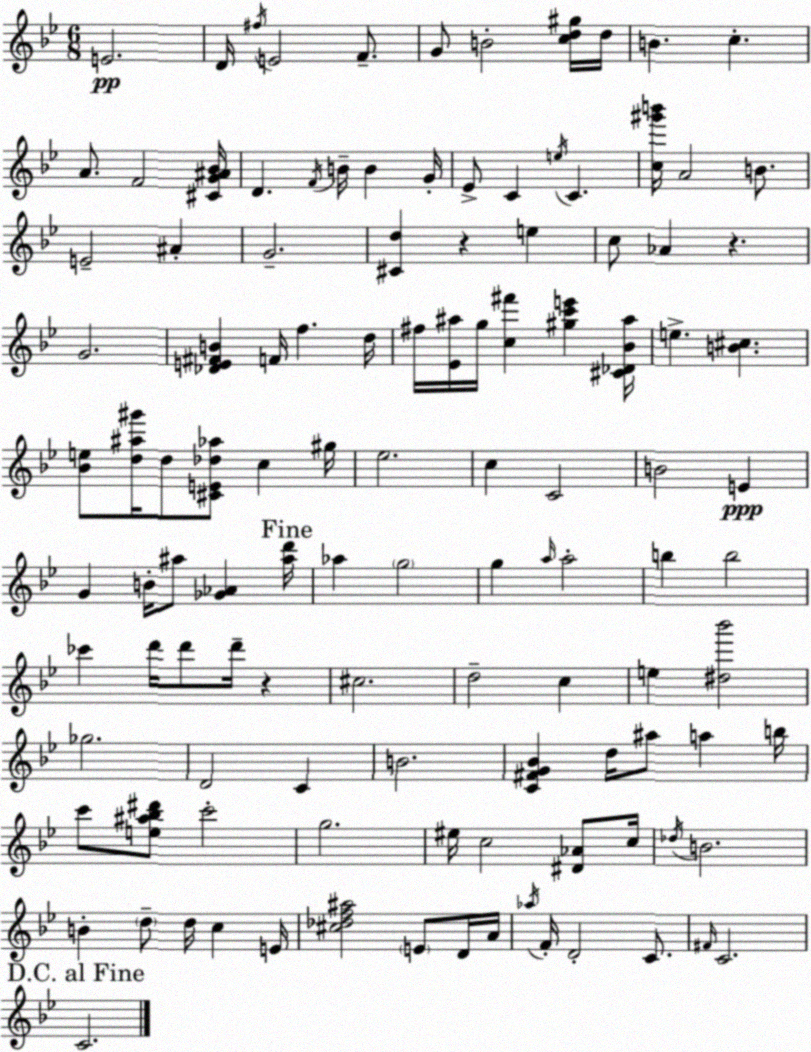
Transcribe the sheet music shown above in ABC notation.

X:1
T:
M:6/8
L:1/8
K:Gm
!pp!=E6 | D/2 {/^f/2} =E4 !tenuto!=F3/2 | G .=B4 [cd^g]/2 d/2 | =B3 .c3 |
A3/2 F4 [^CG^AB]/2 | D3 {/F/2} !tenuto!=B/2 =B2 .G/2 | !accent!E C2 {/=e/2} C3 | [c^g'=b']/2 A4 =B3/2 |
!tenuto!=E4 .^A2 | !tenuto!G6 | [^Cd]2 z2 =e2 | c _A2 z3 |
G6 | [_D=E^F=B]2 =F/2 =f3 =d/2 | ^f/2 [E^a]/2 g/2 [c^f']2 [^gc'=e']2 [^C_DB^a]/2 | !accent!=e3 [=B^c]3 |
[B=e] [d^a^g']/2 d [^C=E_d_a] =c2 ^g/2 | e6 | c2 C4 | =B4 !ppp!=E2 |
G2 .=B/2 ^a [_G_A]2 [^ad']/2 "^Fine"| _a2 g4 | g2 {a/2} .a4 | =b2 =b4 |
_c'2 d'/2 d' !tenuto!d'/2 z2 | ^c6 | !tenuto!d4 c2 | =e2 [^db']4 |
_g6 | D4 C2 | =B6 | [C^FGB]2 d/2 ^a =a2 =b/2 |
c' [=e^ab^d'] .c'4 | g6 | ^e/2 c4 [^D_A] c/2 | {/_d/2} =B6 |
.=B2 !tenuto!d d/2 c2 =E/2 | [^c_df^a]4 =E =D/2 =A/2 | {/_a/2} .F/2 .D4 C3/2 | {^F/2} C6 |
C6 "^D.C. al Fine"|]